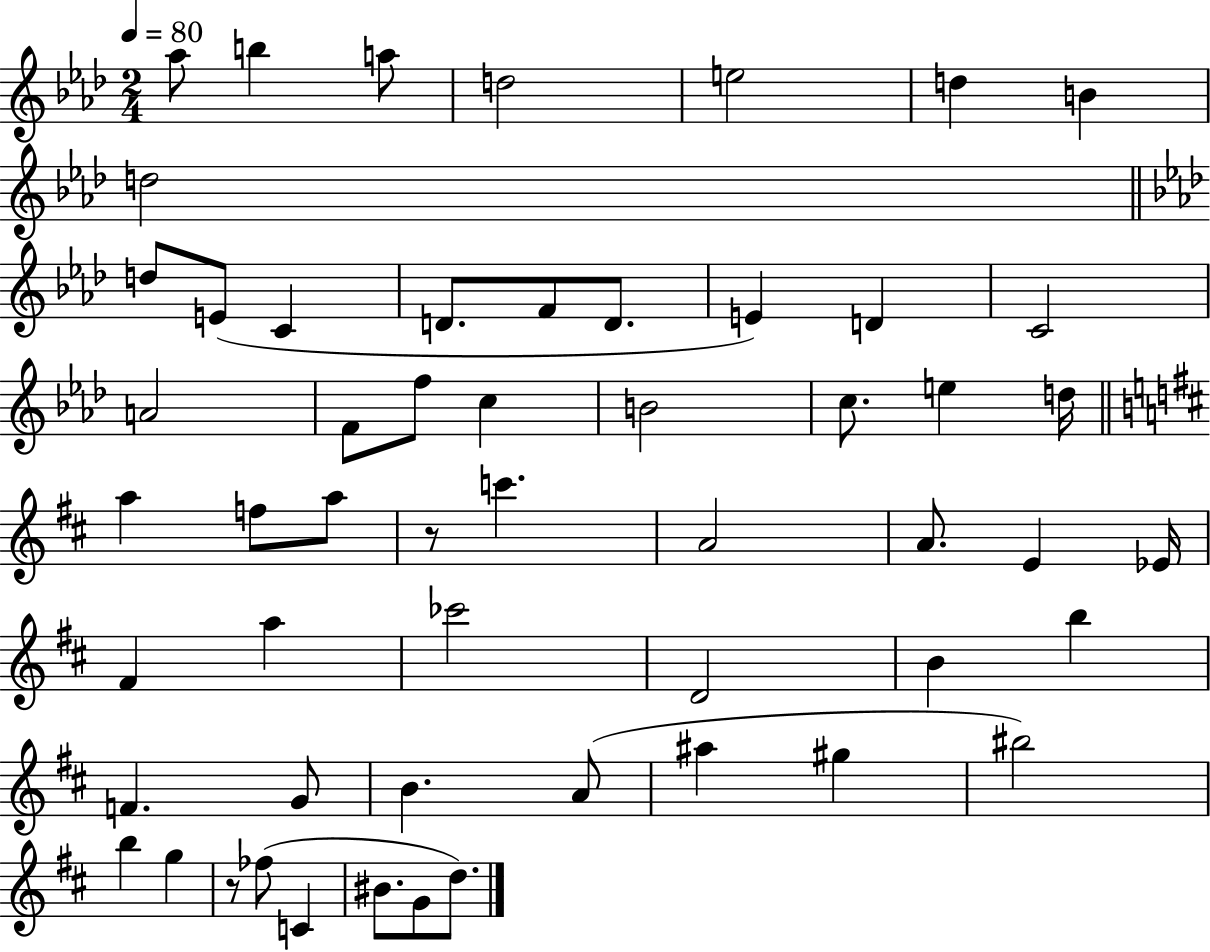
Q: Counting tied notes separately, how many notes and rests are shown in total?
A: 55